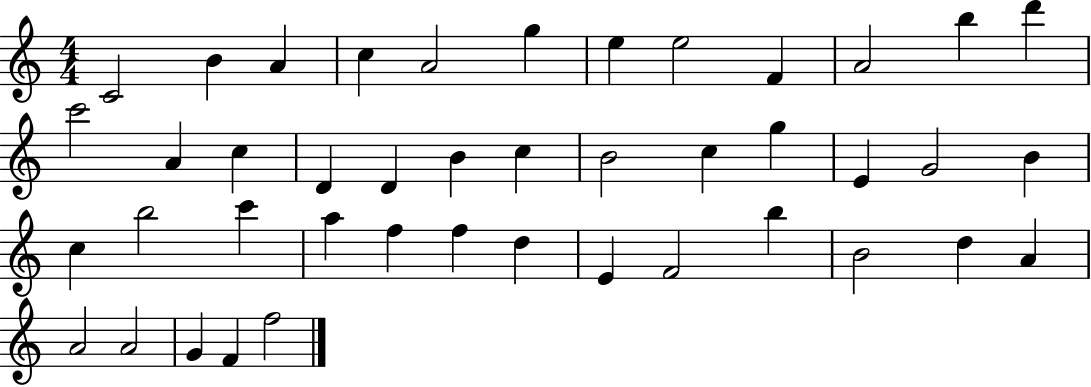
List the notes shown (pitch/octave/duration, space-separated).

C4/h B4/q A4/q C5/q A4/h G5/q E5/q E5/h F4/q A4/h B5/q D6/q C6/h A4/q C5/q D4/q D4/q B4/q C5/q B4/h C5/q G5/q E4/q G4/h B4/q C5/q B5/h C6/q A5/q F5/q F5/q D5/q E4/q F4/h B5/q B4/h D5/q A4/q A4/h A4/h G4/q F4/q F5/h